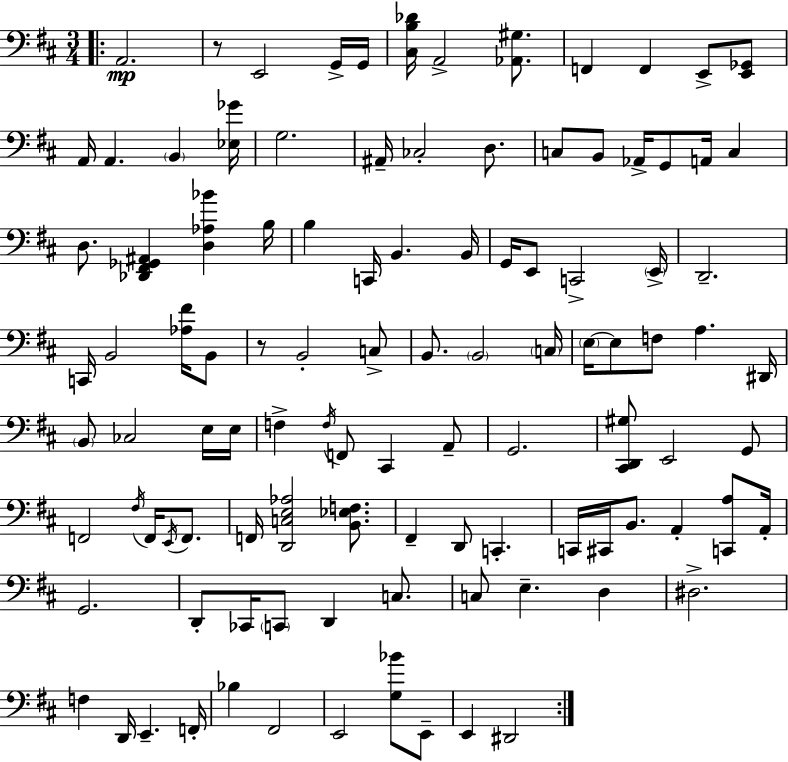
{
  \clef bass
  \numericTimeSignature
  \time 3/4
  \key d \major
  \repeat volta 2 { \bar ".|:" a,2.\mp | r8 e,2 g,16-> g,16 | <cis b des'>16 a,2-> <aes, gis>8. | f,4 f,4 e,8-> <e, ges,>8 | \break a,16 a,4. \parenthesize b,4 <ees ges'>16 | g2. | ais,16-- ces2-. d8. | c8 b,8 aes,16-> g,8 a,16 c4 | \break d8. <des, fis, ges, ais,>4 <d aes bes'>4 b16 | b4 c,16 b,4. b,16 | g,16 e,8 c,2-> \parenthesize e,16-> | d,2.-- | \break c,16 b,2 <aes fis'>16 b,8 | r8 b,2-. c8-> | b,8. \parenthesize b,2 \parenthesize c16 | \parenthesize e16~ e8 f8 a4. dis,16 | \break \parenthesize b,8 ces2 e16 e16 | f4-> \acciaccatura { f16 } f,8 cis,4 a,8-- | g,2. | <cis, d, gis>8 e,2 g,8 | \break f,2 \acciaccatura { fis16 } f,16 \acciaccatura { e,16 } f,8. | f,16 <d, c e aes>2 <b, ees f>8. | fis,4-- d,8 c,4.-. | c,16 cis,16 b,8. a,4-. <c, a>8 a,16-. | \break g,2. | d,8-. ces,16 \parenthesize c,8 d,4 c8. | c8 e4.-- d4 | dis2.-> | \break f4 d,16 e,4.-- f,16-. | bes4 fis,2 | e,2 <g bes'>8 e,8-- | e,4 dis,2 | \break }
}